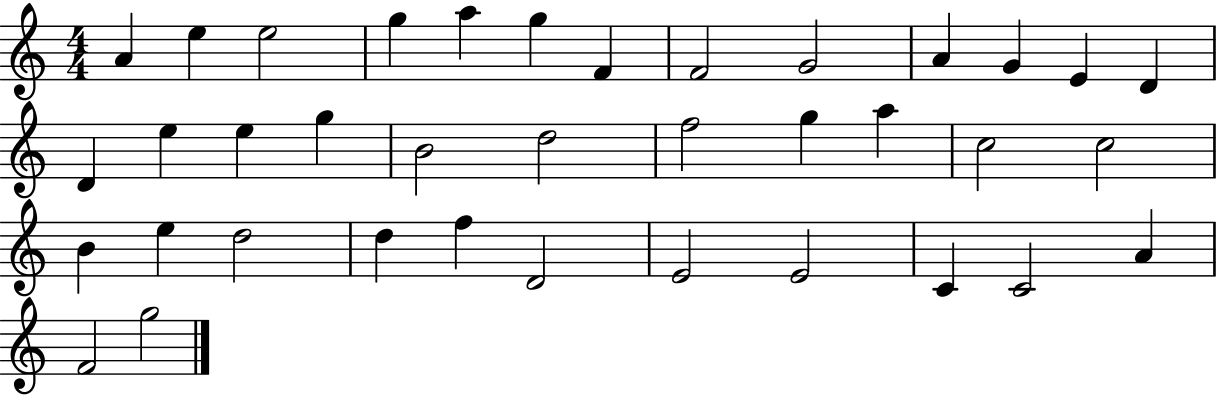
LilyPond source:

{
  \clef treble
  \numericTimeSignature
  \time 4/4
  \key c \major
  a'4 e''4 e''2 | g''4 a''4 g''4 f'4 | f'2 g'2 | a'4 g'4 e'4 d'4 | \break d'4 e''4 e''4 g''4 | b'2 d''2 | f''2 g''4 a''4 | c''2 c''2 | \break b'4 e''4 d''2 | d''4 f''4 d'2 | e'2 e'2 | c'4 c'2 a'4 | \break f'2 g''2 | \bar "|."
}